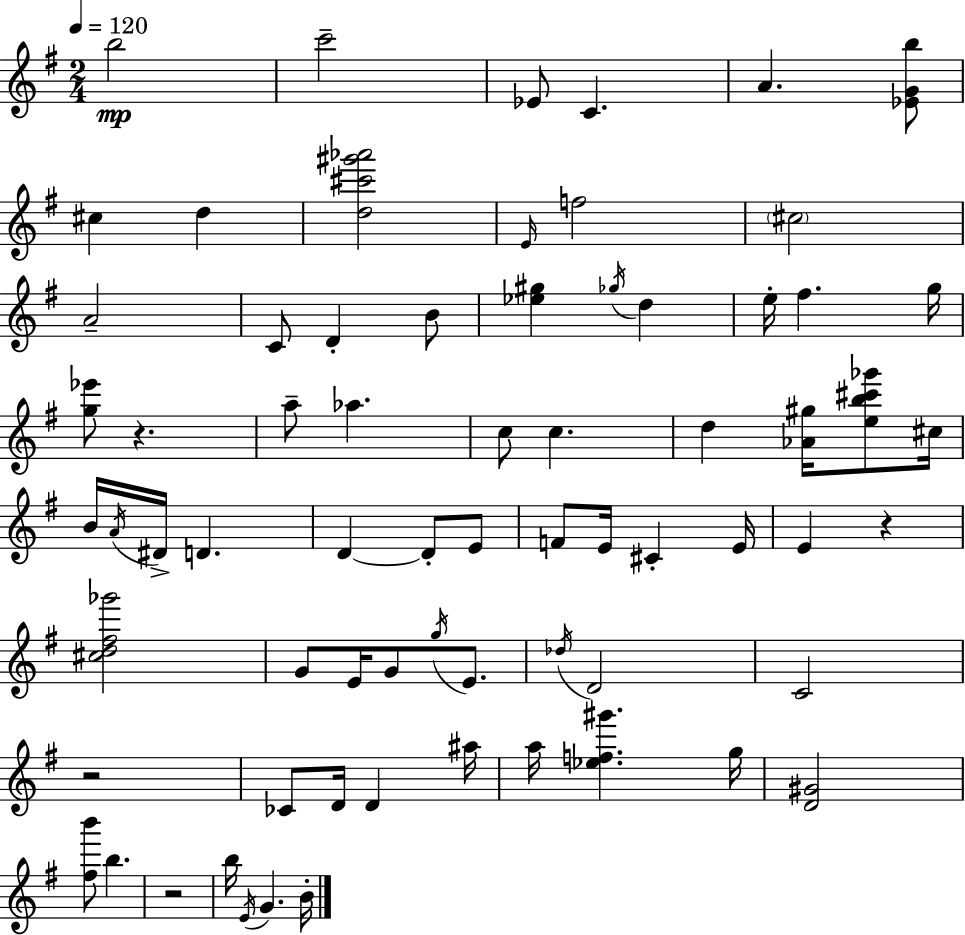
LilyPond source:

{
  \clef treble
  \numericTimeSignature
  \time 2/4
  \key g \major
  \tempo 4 = 120
  b''2\mp | c'''2-- | ees'8 c'4. | a'4. <ees' g' b''>8 | \break cis''4 d''4 | <d'' cis''' gis''' aes'''>2 | \grace { e'16 } f''2 | \parenthesize cis''2 | \break a'2-- | c'8 d'4-. b'8 | <ees'' gis''>4 \acciaccatura { ges''16 } d''4 | e''16-. fis''4. g''16 | \break <g'' ees'''>8 r4. | a''8-- aes''4. | c''8 c''4. | d''4 <aes' gis''>16 <e'' b'' cis''' ges'''>8 cis''16 | \break b'16 \acciaccatura { a'16 } dis'16-> d'4. | d'4~ d'8-. e'8 | f'8 e'16 cis'4-. e'16 | e'4 r4 | \break <cis'' d'' fis'' ges'''>2 | g'8 e'16 g'8 \acciaccatura { g''16 } e'8. | \acciaccatura { des''16 } d'2 | c'2 | \break r2 | ces'8 d'16 d'4 ais''16 | a''16 <ees'' f'' gis'''>4. g''16 | <d' gis'>2 | \break <fis'' b'''>8 b''4. | r2 | b''16 \acciaccatura { e'16 } g'4. b'16-. | \bar "|."
}